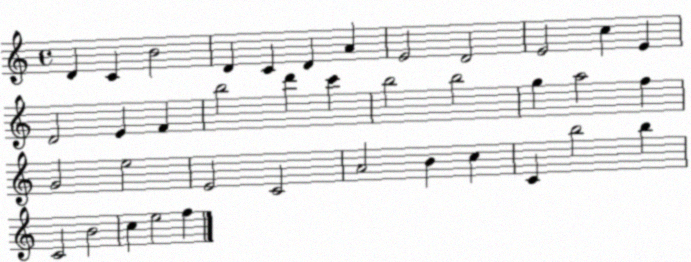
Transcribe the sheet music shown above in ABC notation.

X:1
T:
M:C
L:1/8
K:C
D2 C2 B4 | D2 C2 D2 A2 | E4 D4 | E4 c2 E2 |
D4 E2 F2 | b4 d'2 c'2 | b4 b4 | g2 a4 f2 |
G4 e4 | E4 C4 | A4 B2 c2 | C2 b4 b2 |
C4 B4 | c2 e4 f2 |]